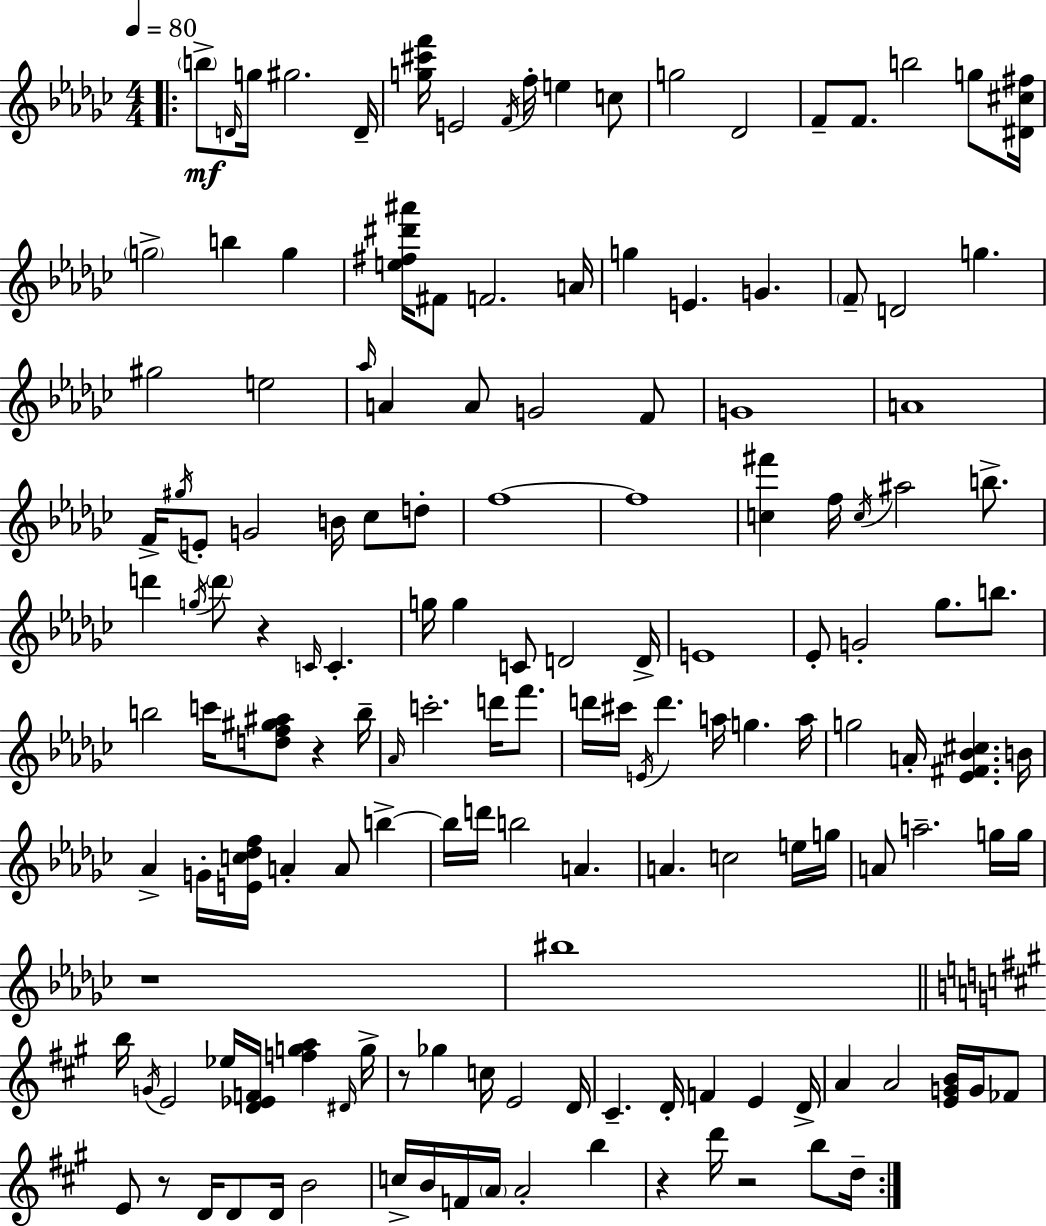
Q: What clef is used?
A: treble